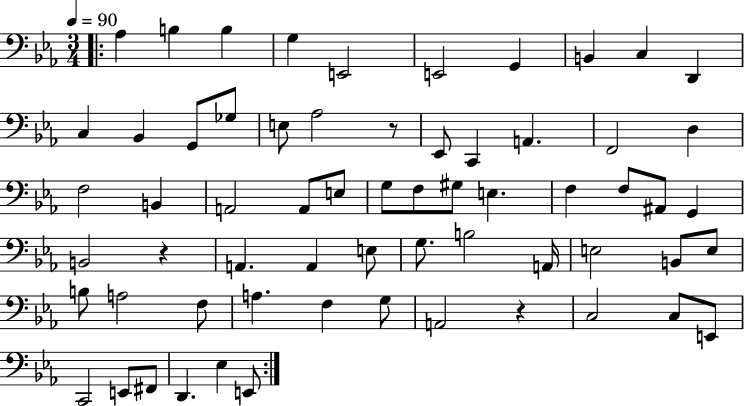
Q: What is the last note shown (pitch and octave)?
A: E2